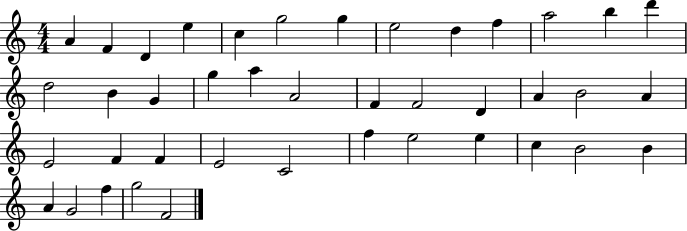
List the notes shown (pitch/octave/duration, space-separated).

A4/q F4/q D4/q E5/q C5/q G5/h G5/q E5/h D5/q F5/q A5/h B5/q D6/q D5/h B4/q G4/q G5/q A5/q A4/h F4/q F4/h D4/q A4/q B4/h A4/q E4/h F4/q F4/q E4/h C4/h F5/q E5/h E5/q C5/q B4/h B4/q A4/q G4/h F5/q G5/h F4/h